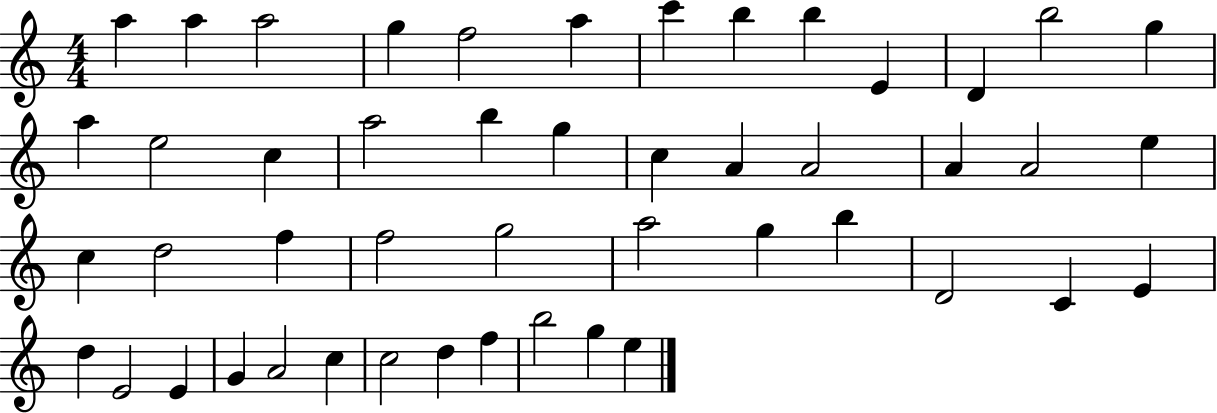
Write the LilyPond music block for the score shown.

{
  \clef treble
  \numericTimeSignature
  \time 4/4
  \key c \major
  a''4 a''4 a''2 | g''4 f''2 a''4 | c'''4 b''4 b''4 e'4 | d'4 b''2 g''4 | \break a''4 e''2 c''4 | a''2 b''4 g''4 | c''4 a'4 a'2 | a'4 a'2 e''4 | \break c''4 d''2 f''4 | f''2 g''2 | a''2 g''4 b''4 | d'2 c'4 e'4 | \break d''4 e'2 e'4 | g'4 a'2 c''4 | c''2 d''4 f''4 | b''2 g''4 e''4 | \break \bar "|."
}